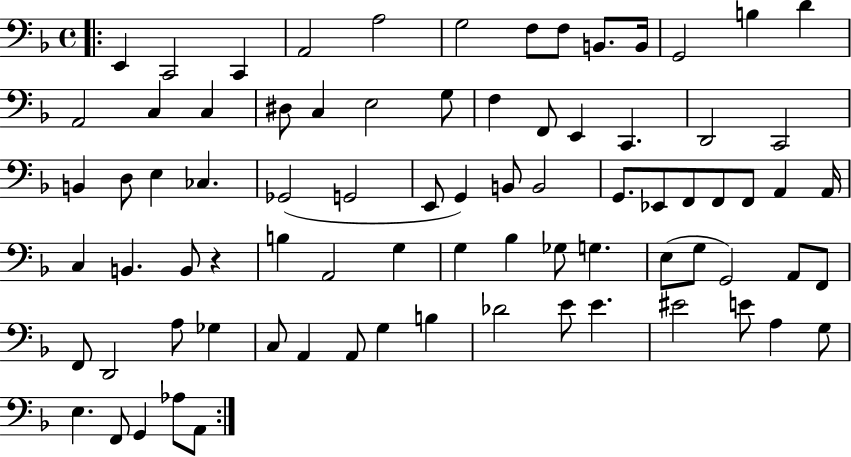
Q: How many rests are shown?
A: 1